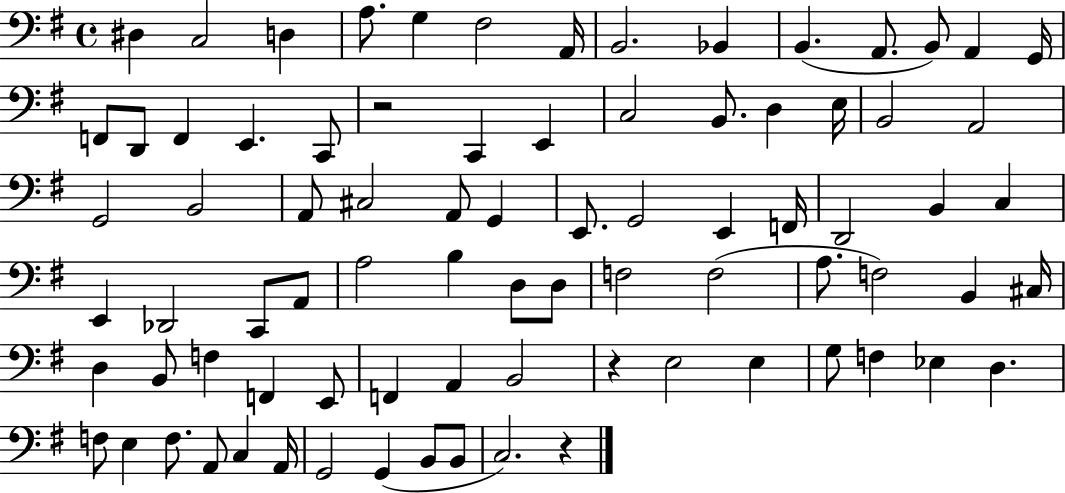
{
  \clef bass
  \time 4/4
  \defaultTimeSignature
  \key g \major
  dis4 c2 d4 | a8. g4 fis2 a,16 | b,2. bes,4 | b,4.( a,8. b,8) a,4 g,16 | \break f,8 d,8 f,4 e,4. c,8 | r2 c,4 e,4 | c2 b,8. d4 e16 | b,2 a,2 | \break g,2 b,2 | a,8 cis2 a,8 g,4 | e,8. g,2 e,4 f,16 | d,2 b,4 c4 | \break e,4 des,2 c,8 a,8 | a2 b4 d8 d8 | f2 f2( | a8. f2) b,4 cis16 | \break d4 b,8 f4 f,4 e,8 | f,4 a,4 b,2 | r4 e2 e4 | g8 f4 ees4 d4. | \break f8 e4 f8. a,8 c4 a,16 | g,2 g,4( b,8 b,8 | c2.) r4 | \bar "|."
}